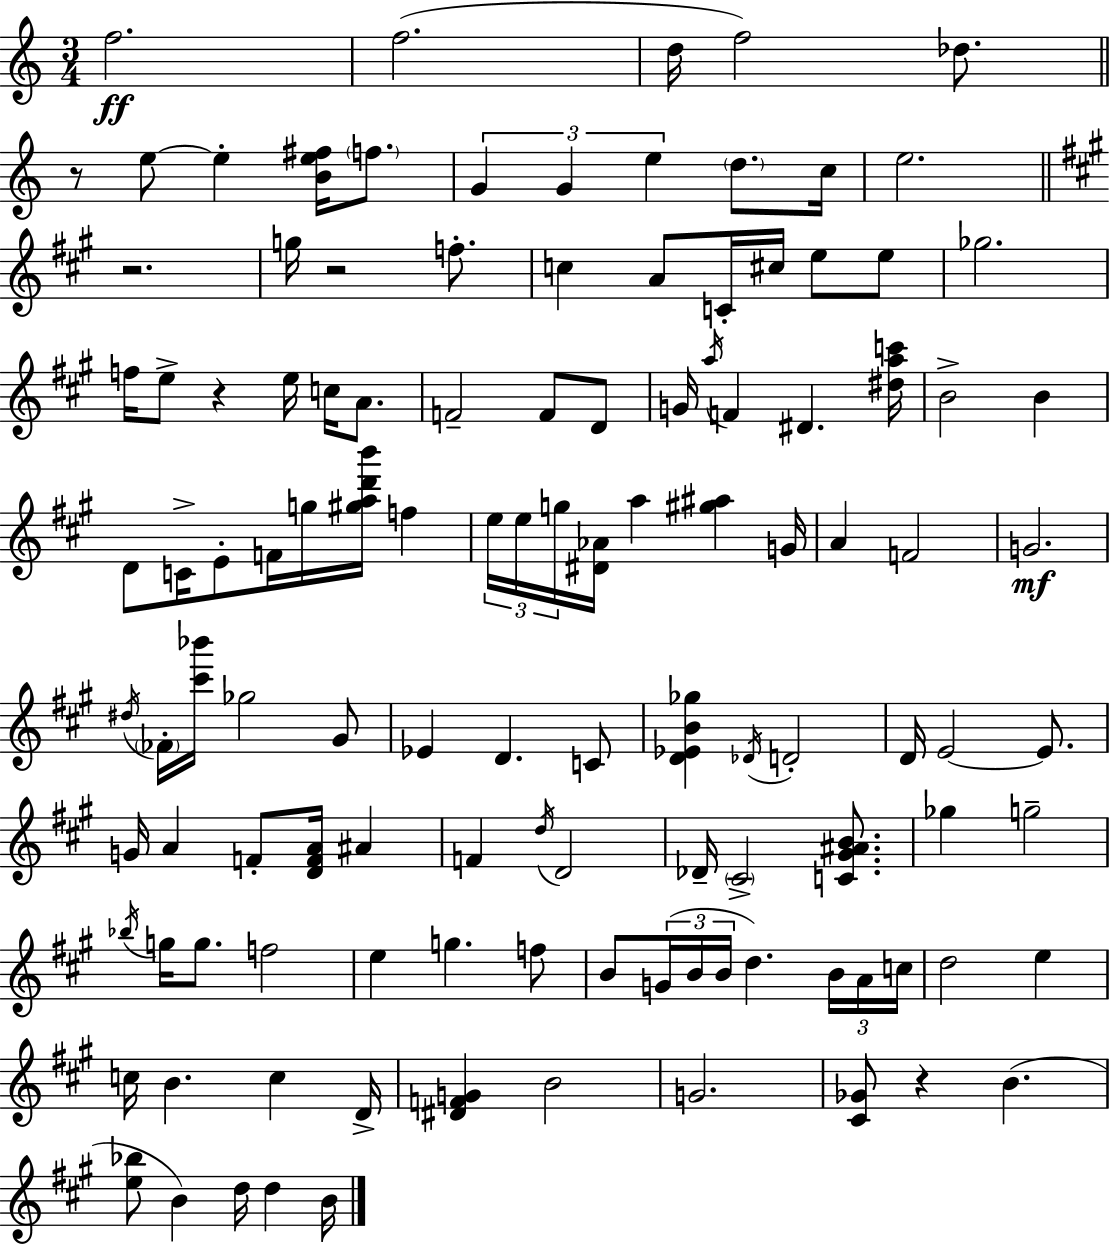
X:1
T:
M:3/4
L:1/8
K:C
!ff!f6 | (f6 | d/2 f4) _d3/2 ||
K:C
z e- .e2 [Be^f]/2 =f3/2 | (3G2 G2 e2 d3/2 c/2 | e6 ||
K:A
z6 | =g/2 z4 .=f3/2 | =c2 A .=C/2 ^c/2 e e | _g6 |
=f/2 !accent!e z2 e/2 =c/2 A3/2 | !tenuto!=F4 =F D | =G/2 {/a/2} =F2 ^D3 [^da=c']/2 | !accent!B4 B2 |
D !accent!=C/2 .E =F/2 =g/2 [^gad'b']/2 =f2 | (3e/2 e/2 =g/2 [^D_A]/2 =a2 [^g^a]2 =G/2 | A2 =F4 | !mf!=G6 |
{/^d/2} ._F/2 [c'_b']/2 _g4 ^G | _E2 D3 =C | [D_EB_g]2 {/_D/2} .=D4 | D/2 E4- E3/2 |
=G/2 A2 .=F [D=FA]/2 ^A2 | =F2 {/d/2} D4 | !tenuto!_D/2 !accent!C4 [=CG^AB]3/2 | _g2 !tenuto!=g4 |
{/_b/2} =g/2 =g3/2 =f4 | e2 =g3 =f | B (3(=G/2 B/2 B/2 d3) (3B/2 A/2 =c/2 | d4 e2 |
=c/2 B3 =c2 !accent!D/2 | [^D=F=G]2 B4 | =G6 | [C_G] z2 (B3 |
[e_b] =B2) d/2 d2 =B/2 |]